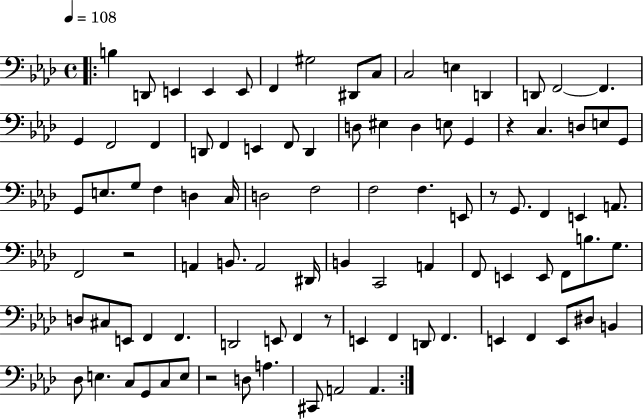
B3/q D2/e E2/q E2/q E2/e F2/q G#3/h D#2/e C3/e C3/h E3/q D2/q D2/e F2/h F2/q. G2/q F2/h F2/q D2/e F2/q E2/q F2/e D2/q D3/e E#3/q D3/q E3/e G2/q R/q C3/q. D3/e E3/e G2/e G2/e E3/e. G3/e F3/q D3/q C3/s D3/h F3/h F3/h F3/q. E2/e R/e G2/e. F2/q E2/q A2/e. F2/h R/h A2/q B2/e. A2/h D#2/s B2/q C2/h A2/q F2/e E2/q E2/e F2/e B3/e. G3/e. D3/e C#3/e E2/e F2/q F2/q. D2/h E2/e F2/q R/e E2/q F2/q D2/e F2/q. E2/q F2/q E2/e D#3/e B2/q Db3/e E3/q. C3/e G2/e C3/e E3/e R/h D3/e A3/q. C#2/e A2/h A2/q.